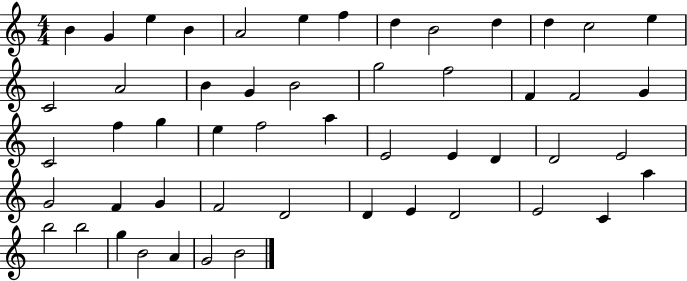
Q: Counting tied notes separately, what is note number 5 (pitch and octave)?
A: A4